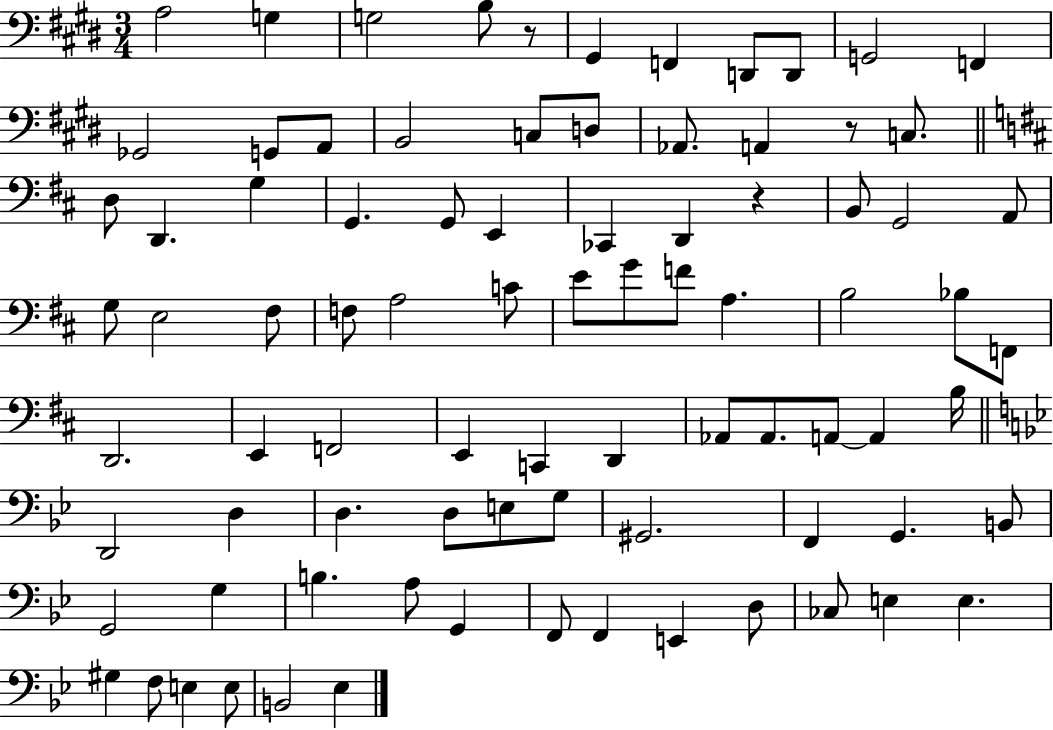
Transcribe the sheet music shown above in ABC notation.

X:1
T:
M:3/4
L:1/8
K:E clef=bass
A,4 =G,2 | =G,4 B, z | G,,2 =F,,2 =D,, =D,, | =G,,4 =F,,2 |
_G,,4 =G,, A,, | B,,4 =C, =D, | _A,,3/2 =A,,2 z =C,3/2 ||
K:Bm clef=bass
D, D,,3 G,2 | G,,3 G,, E,,2 | _C,,2 D,,2 z2 | B,, G,,4 A,, |
G, E,4 F, | =F, A,4 =C | E G =F A,3 | B,4 _B, =F,, |
D,,6 | E,,2 =F,,4 | E,,2 =C,,2 D,,2 | _A,, _A,,3/2 =A,,- =A,,2 B,/2 ||
K:Bb clef=bass
D,,4 D,2 | D,3 D, =E, G, | ^G,,6 | F,,2 G,,3 =B,, |
G,,4 G,2 | =B,3 A, G,,2 | F,, F,,2 =E,,2 D, | _C, =E,2 =E,3 |
^G,2 F, =E,2 =E, | =B,,4 E,2 |]